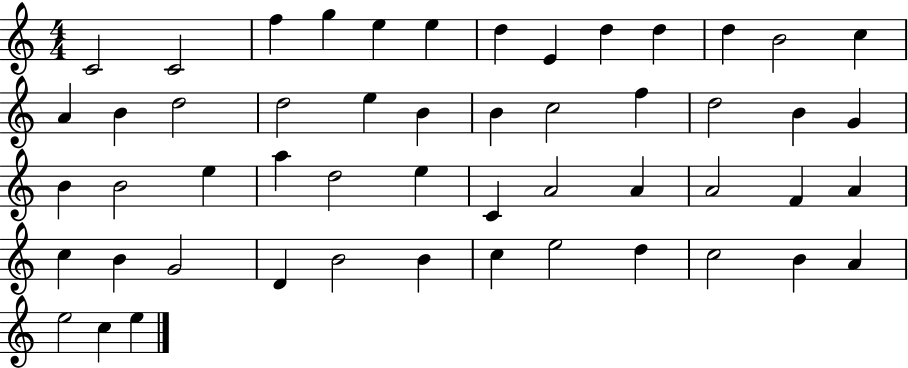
{
  \clef treble
  \numericTimeSignature
  \time 4/4
  \key c \major
  c'2 c'2 | f''4 g''4 e''4 e''4 | d''4 e'4 d''4 d''4 | d''4 b'2 c''4 | \break a'4 b'4 d''2 | d''2 e''4 b'4 | b'4 c''2 f''4 | d''2 b'4 g'4 | \break b'4 b'2 e''4 | a''4 d''2 e''4 | c'4 a'2 a'4 | a'2 f'4 a'4 | \break c''4 b'4 g'2 | d'4 b'2 b'4 | c''4 e''2 d''4 | c''2 b'4 a'4 | \break e''2 c''4 e''4 | \bar "|."
}